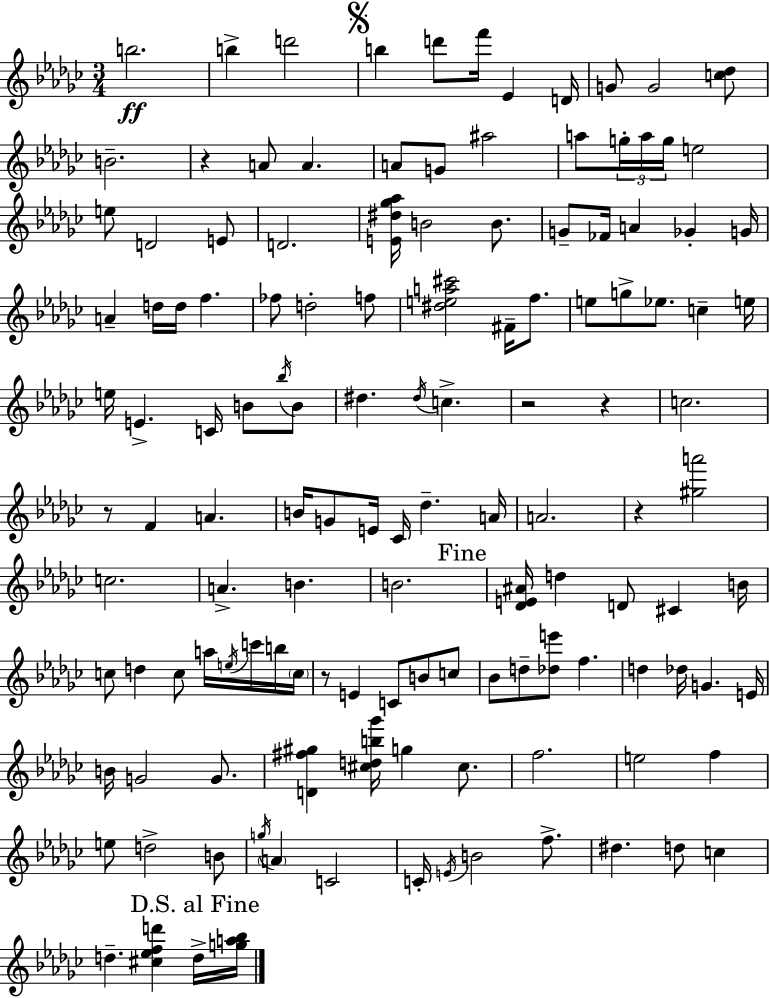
{
  \clef treble
  \numericTimeSignature
  \time 3/4
  \key ees \minor
  b''2.\ff | b''4-> d'''2 | \mark \markup { \musicglyph "scripts.segno" } b''4 d'''8 f'''16 ees'4 d'16 | g'8 g'2 <c'' des''>8 | \break b'2.-- | r4 a'8 a'4. | a'8 g'8 ais''2 | a''8 \tuplet 3/2 { g''16-. a''16 g''16 } e''2 | \break e''8 d'2 e'8 | d'2. | <e' dis'' ges'' aes''>16 b'2 b'8. | g'8-- fes'16 a'4 ges'4-. g'16 | \break a'4-- d''16 d''16 f''4. | fes''8 d''2-. f''8 | <dis'' e'' a'' cis'''>2 fis'16-- f''8. | e''8 g''8-> ees''8. c''4-- e''16 | \break e''16 e'4.-> c'16 b'8 \acciaccatura { bes''16 } b'8 | dis''4. \acciaccatura { dis''16 } c''4.-> | r2 r4 | c''2. | \break r8 f'4 a'4. | b'16 g'8 e'16 ces'16 des''4.-- a'16 | a'2. | r4 <gis'' a'''>2 | \break c''2. | a'4.-> b'4. | b'2. | \once \override Score.RehearsalMark.break-visibility = #begin-of-line-invisible \once \override Score.RehearsalMark.self-alignment-X = #RIGHT \mark "Fine" <des' e' ais'>16 d''4 d'8 cis'4 b'16 | \break c''8 d''4 c''8 a''16 \acciaccatura { e''16 } c'''16 b''16 \parenthesize c''16 | r8 e'4 c'8 b'8 c''8 | bes'8 d''8-- <des'' e'''>8 f''4. | d''4 des''16 g'4. e'16 | \break b'16 g'2 g'8. | <d' fis'' gis''>4 <cis'' d'' b'' ges'''>16 g''4 cis''8. | f''2. | e''2 f''4 | \break e''8 d''2-> b'8 | \acciaccatura { g''16 } \parenthesize a'4 c'2 | c'16-. \acciaccatura { e'16 } b'2 f''8.-> | dis''4. d''8 c''4 | \break d''4.-- <cis'' ees'' f'' d'''>4 d''16-> <g'' a'' bes''>16 | \once \override Score.RehearsalMark.break-visibility = #begin-of-line-invisible \once \override Score.RehearsalMark.self-alignment-X = #RIGHT \mark "D.S. al Fine" \bar "|."
}